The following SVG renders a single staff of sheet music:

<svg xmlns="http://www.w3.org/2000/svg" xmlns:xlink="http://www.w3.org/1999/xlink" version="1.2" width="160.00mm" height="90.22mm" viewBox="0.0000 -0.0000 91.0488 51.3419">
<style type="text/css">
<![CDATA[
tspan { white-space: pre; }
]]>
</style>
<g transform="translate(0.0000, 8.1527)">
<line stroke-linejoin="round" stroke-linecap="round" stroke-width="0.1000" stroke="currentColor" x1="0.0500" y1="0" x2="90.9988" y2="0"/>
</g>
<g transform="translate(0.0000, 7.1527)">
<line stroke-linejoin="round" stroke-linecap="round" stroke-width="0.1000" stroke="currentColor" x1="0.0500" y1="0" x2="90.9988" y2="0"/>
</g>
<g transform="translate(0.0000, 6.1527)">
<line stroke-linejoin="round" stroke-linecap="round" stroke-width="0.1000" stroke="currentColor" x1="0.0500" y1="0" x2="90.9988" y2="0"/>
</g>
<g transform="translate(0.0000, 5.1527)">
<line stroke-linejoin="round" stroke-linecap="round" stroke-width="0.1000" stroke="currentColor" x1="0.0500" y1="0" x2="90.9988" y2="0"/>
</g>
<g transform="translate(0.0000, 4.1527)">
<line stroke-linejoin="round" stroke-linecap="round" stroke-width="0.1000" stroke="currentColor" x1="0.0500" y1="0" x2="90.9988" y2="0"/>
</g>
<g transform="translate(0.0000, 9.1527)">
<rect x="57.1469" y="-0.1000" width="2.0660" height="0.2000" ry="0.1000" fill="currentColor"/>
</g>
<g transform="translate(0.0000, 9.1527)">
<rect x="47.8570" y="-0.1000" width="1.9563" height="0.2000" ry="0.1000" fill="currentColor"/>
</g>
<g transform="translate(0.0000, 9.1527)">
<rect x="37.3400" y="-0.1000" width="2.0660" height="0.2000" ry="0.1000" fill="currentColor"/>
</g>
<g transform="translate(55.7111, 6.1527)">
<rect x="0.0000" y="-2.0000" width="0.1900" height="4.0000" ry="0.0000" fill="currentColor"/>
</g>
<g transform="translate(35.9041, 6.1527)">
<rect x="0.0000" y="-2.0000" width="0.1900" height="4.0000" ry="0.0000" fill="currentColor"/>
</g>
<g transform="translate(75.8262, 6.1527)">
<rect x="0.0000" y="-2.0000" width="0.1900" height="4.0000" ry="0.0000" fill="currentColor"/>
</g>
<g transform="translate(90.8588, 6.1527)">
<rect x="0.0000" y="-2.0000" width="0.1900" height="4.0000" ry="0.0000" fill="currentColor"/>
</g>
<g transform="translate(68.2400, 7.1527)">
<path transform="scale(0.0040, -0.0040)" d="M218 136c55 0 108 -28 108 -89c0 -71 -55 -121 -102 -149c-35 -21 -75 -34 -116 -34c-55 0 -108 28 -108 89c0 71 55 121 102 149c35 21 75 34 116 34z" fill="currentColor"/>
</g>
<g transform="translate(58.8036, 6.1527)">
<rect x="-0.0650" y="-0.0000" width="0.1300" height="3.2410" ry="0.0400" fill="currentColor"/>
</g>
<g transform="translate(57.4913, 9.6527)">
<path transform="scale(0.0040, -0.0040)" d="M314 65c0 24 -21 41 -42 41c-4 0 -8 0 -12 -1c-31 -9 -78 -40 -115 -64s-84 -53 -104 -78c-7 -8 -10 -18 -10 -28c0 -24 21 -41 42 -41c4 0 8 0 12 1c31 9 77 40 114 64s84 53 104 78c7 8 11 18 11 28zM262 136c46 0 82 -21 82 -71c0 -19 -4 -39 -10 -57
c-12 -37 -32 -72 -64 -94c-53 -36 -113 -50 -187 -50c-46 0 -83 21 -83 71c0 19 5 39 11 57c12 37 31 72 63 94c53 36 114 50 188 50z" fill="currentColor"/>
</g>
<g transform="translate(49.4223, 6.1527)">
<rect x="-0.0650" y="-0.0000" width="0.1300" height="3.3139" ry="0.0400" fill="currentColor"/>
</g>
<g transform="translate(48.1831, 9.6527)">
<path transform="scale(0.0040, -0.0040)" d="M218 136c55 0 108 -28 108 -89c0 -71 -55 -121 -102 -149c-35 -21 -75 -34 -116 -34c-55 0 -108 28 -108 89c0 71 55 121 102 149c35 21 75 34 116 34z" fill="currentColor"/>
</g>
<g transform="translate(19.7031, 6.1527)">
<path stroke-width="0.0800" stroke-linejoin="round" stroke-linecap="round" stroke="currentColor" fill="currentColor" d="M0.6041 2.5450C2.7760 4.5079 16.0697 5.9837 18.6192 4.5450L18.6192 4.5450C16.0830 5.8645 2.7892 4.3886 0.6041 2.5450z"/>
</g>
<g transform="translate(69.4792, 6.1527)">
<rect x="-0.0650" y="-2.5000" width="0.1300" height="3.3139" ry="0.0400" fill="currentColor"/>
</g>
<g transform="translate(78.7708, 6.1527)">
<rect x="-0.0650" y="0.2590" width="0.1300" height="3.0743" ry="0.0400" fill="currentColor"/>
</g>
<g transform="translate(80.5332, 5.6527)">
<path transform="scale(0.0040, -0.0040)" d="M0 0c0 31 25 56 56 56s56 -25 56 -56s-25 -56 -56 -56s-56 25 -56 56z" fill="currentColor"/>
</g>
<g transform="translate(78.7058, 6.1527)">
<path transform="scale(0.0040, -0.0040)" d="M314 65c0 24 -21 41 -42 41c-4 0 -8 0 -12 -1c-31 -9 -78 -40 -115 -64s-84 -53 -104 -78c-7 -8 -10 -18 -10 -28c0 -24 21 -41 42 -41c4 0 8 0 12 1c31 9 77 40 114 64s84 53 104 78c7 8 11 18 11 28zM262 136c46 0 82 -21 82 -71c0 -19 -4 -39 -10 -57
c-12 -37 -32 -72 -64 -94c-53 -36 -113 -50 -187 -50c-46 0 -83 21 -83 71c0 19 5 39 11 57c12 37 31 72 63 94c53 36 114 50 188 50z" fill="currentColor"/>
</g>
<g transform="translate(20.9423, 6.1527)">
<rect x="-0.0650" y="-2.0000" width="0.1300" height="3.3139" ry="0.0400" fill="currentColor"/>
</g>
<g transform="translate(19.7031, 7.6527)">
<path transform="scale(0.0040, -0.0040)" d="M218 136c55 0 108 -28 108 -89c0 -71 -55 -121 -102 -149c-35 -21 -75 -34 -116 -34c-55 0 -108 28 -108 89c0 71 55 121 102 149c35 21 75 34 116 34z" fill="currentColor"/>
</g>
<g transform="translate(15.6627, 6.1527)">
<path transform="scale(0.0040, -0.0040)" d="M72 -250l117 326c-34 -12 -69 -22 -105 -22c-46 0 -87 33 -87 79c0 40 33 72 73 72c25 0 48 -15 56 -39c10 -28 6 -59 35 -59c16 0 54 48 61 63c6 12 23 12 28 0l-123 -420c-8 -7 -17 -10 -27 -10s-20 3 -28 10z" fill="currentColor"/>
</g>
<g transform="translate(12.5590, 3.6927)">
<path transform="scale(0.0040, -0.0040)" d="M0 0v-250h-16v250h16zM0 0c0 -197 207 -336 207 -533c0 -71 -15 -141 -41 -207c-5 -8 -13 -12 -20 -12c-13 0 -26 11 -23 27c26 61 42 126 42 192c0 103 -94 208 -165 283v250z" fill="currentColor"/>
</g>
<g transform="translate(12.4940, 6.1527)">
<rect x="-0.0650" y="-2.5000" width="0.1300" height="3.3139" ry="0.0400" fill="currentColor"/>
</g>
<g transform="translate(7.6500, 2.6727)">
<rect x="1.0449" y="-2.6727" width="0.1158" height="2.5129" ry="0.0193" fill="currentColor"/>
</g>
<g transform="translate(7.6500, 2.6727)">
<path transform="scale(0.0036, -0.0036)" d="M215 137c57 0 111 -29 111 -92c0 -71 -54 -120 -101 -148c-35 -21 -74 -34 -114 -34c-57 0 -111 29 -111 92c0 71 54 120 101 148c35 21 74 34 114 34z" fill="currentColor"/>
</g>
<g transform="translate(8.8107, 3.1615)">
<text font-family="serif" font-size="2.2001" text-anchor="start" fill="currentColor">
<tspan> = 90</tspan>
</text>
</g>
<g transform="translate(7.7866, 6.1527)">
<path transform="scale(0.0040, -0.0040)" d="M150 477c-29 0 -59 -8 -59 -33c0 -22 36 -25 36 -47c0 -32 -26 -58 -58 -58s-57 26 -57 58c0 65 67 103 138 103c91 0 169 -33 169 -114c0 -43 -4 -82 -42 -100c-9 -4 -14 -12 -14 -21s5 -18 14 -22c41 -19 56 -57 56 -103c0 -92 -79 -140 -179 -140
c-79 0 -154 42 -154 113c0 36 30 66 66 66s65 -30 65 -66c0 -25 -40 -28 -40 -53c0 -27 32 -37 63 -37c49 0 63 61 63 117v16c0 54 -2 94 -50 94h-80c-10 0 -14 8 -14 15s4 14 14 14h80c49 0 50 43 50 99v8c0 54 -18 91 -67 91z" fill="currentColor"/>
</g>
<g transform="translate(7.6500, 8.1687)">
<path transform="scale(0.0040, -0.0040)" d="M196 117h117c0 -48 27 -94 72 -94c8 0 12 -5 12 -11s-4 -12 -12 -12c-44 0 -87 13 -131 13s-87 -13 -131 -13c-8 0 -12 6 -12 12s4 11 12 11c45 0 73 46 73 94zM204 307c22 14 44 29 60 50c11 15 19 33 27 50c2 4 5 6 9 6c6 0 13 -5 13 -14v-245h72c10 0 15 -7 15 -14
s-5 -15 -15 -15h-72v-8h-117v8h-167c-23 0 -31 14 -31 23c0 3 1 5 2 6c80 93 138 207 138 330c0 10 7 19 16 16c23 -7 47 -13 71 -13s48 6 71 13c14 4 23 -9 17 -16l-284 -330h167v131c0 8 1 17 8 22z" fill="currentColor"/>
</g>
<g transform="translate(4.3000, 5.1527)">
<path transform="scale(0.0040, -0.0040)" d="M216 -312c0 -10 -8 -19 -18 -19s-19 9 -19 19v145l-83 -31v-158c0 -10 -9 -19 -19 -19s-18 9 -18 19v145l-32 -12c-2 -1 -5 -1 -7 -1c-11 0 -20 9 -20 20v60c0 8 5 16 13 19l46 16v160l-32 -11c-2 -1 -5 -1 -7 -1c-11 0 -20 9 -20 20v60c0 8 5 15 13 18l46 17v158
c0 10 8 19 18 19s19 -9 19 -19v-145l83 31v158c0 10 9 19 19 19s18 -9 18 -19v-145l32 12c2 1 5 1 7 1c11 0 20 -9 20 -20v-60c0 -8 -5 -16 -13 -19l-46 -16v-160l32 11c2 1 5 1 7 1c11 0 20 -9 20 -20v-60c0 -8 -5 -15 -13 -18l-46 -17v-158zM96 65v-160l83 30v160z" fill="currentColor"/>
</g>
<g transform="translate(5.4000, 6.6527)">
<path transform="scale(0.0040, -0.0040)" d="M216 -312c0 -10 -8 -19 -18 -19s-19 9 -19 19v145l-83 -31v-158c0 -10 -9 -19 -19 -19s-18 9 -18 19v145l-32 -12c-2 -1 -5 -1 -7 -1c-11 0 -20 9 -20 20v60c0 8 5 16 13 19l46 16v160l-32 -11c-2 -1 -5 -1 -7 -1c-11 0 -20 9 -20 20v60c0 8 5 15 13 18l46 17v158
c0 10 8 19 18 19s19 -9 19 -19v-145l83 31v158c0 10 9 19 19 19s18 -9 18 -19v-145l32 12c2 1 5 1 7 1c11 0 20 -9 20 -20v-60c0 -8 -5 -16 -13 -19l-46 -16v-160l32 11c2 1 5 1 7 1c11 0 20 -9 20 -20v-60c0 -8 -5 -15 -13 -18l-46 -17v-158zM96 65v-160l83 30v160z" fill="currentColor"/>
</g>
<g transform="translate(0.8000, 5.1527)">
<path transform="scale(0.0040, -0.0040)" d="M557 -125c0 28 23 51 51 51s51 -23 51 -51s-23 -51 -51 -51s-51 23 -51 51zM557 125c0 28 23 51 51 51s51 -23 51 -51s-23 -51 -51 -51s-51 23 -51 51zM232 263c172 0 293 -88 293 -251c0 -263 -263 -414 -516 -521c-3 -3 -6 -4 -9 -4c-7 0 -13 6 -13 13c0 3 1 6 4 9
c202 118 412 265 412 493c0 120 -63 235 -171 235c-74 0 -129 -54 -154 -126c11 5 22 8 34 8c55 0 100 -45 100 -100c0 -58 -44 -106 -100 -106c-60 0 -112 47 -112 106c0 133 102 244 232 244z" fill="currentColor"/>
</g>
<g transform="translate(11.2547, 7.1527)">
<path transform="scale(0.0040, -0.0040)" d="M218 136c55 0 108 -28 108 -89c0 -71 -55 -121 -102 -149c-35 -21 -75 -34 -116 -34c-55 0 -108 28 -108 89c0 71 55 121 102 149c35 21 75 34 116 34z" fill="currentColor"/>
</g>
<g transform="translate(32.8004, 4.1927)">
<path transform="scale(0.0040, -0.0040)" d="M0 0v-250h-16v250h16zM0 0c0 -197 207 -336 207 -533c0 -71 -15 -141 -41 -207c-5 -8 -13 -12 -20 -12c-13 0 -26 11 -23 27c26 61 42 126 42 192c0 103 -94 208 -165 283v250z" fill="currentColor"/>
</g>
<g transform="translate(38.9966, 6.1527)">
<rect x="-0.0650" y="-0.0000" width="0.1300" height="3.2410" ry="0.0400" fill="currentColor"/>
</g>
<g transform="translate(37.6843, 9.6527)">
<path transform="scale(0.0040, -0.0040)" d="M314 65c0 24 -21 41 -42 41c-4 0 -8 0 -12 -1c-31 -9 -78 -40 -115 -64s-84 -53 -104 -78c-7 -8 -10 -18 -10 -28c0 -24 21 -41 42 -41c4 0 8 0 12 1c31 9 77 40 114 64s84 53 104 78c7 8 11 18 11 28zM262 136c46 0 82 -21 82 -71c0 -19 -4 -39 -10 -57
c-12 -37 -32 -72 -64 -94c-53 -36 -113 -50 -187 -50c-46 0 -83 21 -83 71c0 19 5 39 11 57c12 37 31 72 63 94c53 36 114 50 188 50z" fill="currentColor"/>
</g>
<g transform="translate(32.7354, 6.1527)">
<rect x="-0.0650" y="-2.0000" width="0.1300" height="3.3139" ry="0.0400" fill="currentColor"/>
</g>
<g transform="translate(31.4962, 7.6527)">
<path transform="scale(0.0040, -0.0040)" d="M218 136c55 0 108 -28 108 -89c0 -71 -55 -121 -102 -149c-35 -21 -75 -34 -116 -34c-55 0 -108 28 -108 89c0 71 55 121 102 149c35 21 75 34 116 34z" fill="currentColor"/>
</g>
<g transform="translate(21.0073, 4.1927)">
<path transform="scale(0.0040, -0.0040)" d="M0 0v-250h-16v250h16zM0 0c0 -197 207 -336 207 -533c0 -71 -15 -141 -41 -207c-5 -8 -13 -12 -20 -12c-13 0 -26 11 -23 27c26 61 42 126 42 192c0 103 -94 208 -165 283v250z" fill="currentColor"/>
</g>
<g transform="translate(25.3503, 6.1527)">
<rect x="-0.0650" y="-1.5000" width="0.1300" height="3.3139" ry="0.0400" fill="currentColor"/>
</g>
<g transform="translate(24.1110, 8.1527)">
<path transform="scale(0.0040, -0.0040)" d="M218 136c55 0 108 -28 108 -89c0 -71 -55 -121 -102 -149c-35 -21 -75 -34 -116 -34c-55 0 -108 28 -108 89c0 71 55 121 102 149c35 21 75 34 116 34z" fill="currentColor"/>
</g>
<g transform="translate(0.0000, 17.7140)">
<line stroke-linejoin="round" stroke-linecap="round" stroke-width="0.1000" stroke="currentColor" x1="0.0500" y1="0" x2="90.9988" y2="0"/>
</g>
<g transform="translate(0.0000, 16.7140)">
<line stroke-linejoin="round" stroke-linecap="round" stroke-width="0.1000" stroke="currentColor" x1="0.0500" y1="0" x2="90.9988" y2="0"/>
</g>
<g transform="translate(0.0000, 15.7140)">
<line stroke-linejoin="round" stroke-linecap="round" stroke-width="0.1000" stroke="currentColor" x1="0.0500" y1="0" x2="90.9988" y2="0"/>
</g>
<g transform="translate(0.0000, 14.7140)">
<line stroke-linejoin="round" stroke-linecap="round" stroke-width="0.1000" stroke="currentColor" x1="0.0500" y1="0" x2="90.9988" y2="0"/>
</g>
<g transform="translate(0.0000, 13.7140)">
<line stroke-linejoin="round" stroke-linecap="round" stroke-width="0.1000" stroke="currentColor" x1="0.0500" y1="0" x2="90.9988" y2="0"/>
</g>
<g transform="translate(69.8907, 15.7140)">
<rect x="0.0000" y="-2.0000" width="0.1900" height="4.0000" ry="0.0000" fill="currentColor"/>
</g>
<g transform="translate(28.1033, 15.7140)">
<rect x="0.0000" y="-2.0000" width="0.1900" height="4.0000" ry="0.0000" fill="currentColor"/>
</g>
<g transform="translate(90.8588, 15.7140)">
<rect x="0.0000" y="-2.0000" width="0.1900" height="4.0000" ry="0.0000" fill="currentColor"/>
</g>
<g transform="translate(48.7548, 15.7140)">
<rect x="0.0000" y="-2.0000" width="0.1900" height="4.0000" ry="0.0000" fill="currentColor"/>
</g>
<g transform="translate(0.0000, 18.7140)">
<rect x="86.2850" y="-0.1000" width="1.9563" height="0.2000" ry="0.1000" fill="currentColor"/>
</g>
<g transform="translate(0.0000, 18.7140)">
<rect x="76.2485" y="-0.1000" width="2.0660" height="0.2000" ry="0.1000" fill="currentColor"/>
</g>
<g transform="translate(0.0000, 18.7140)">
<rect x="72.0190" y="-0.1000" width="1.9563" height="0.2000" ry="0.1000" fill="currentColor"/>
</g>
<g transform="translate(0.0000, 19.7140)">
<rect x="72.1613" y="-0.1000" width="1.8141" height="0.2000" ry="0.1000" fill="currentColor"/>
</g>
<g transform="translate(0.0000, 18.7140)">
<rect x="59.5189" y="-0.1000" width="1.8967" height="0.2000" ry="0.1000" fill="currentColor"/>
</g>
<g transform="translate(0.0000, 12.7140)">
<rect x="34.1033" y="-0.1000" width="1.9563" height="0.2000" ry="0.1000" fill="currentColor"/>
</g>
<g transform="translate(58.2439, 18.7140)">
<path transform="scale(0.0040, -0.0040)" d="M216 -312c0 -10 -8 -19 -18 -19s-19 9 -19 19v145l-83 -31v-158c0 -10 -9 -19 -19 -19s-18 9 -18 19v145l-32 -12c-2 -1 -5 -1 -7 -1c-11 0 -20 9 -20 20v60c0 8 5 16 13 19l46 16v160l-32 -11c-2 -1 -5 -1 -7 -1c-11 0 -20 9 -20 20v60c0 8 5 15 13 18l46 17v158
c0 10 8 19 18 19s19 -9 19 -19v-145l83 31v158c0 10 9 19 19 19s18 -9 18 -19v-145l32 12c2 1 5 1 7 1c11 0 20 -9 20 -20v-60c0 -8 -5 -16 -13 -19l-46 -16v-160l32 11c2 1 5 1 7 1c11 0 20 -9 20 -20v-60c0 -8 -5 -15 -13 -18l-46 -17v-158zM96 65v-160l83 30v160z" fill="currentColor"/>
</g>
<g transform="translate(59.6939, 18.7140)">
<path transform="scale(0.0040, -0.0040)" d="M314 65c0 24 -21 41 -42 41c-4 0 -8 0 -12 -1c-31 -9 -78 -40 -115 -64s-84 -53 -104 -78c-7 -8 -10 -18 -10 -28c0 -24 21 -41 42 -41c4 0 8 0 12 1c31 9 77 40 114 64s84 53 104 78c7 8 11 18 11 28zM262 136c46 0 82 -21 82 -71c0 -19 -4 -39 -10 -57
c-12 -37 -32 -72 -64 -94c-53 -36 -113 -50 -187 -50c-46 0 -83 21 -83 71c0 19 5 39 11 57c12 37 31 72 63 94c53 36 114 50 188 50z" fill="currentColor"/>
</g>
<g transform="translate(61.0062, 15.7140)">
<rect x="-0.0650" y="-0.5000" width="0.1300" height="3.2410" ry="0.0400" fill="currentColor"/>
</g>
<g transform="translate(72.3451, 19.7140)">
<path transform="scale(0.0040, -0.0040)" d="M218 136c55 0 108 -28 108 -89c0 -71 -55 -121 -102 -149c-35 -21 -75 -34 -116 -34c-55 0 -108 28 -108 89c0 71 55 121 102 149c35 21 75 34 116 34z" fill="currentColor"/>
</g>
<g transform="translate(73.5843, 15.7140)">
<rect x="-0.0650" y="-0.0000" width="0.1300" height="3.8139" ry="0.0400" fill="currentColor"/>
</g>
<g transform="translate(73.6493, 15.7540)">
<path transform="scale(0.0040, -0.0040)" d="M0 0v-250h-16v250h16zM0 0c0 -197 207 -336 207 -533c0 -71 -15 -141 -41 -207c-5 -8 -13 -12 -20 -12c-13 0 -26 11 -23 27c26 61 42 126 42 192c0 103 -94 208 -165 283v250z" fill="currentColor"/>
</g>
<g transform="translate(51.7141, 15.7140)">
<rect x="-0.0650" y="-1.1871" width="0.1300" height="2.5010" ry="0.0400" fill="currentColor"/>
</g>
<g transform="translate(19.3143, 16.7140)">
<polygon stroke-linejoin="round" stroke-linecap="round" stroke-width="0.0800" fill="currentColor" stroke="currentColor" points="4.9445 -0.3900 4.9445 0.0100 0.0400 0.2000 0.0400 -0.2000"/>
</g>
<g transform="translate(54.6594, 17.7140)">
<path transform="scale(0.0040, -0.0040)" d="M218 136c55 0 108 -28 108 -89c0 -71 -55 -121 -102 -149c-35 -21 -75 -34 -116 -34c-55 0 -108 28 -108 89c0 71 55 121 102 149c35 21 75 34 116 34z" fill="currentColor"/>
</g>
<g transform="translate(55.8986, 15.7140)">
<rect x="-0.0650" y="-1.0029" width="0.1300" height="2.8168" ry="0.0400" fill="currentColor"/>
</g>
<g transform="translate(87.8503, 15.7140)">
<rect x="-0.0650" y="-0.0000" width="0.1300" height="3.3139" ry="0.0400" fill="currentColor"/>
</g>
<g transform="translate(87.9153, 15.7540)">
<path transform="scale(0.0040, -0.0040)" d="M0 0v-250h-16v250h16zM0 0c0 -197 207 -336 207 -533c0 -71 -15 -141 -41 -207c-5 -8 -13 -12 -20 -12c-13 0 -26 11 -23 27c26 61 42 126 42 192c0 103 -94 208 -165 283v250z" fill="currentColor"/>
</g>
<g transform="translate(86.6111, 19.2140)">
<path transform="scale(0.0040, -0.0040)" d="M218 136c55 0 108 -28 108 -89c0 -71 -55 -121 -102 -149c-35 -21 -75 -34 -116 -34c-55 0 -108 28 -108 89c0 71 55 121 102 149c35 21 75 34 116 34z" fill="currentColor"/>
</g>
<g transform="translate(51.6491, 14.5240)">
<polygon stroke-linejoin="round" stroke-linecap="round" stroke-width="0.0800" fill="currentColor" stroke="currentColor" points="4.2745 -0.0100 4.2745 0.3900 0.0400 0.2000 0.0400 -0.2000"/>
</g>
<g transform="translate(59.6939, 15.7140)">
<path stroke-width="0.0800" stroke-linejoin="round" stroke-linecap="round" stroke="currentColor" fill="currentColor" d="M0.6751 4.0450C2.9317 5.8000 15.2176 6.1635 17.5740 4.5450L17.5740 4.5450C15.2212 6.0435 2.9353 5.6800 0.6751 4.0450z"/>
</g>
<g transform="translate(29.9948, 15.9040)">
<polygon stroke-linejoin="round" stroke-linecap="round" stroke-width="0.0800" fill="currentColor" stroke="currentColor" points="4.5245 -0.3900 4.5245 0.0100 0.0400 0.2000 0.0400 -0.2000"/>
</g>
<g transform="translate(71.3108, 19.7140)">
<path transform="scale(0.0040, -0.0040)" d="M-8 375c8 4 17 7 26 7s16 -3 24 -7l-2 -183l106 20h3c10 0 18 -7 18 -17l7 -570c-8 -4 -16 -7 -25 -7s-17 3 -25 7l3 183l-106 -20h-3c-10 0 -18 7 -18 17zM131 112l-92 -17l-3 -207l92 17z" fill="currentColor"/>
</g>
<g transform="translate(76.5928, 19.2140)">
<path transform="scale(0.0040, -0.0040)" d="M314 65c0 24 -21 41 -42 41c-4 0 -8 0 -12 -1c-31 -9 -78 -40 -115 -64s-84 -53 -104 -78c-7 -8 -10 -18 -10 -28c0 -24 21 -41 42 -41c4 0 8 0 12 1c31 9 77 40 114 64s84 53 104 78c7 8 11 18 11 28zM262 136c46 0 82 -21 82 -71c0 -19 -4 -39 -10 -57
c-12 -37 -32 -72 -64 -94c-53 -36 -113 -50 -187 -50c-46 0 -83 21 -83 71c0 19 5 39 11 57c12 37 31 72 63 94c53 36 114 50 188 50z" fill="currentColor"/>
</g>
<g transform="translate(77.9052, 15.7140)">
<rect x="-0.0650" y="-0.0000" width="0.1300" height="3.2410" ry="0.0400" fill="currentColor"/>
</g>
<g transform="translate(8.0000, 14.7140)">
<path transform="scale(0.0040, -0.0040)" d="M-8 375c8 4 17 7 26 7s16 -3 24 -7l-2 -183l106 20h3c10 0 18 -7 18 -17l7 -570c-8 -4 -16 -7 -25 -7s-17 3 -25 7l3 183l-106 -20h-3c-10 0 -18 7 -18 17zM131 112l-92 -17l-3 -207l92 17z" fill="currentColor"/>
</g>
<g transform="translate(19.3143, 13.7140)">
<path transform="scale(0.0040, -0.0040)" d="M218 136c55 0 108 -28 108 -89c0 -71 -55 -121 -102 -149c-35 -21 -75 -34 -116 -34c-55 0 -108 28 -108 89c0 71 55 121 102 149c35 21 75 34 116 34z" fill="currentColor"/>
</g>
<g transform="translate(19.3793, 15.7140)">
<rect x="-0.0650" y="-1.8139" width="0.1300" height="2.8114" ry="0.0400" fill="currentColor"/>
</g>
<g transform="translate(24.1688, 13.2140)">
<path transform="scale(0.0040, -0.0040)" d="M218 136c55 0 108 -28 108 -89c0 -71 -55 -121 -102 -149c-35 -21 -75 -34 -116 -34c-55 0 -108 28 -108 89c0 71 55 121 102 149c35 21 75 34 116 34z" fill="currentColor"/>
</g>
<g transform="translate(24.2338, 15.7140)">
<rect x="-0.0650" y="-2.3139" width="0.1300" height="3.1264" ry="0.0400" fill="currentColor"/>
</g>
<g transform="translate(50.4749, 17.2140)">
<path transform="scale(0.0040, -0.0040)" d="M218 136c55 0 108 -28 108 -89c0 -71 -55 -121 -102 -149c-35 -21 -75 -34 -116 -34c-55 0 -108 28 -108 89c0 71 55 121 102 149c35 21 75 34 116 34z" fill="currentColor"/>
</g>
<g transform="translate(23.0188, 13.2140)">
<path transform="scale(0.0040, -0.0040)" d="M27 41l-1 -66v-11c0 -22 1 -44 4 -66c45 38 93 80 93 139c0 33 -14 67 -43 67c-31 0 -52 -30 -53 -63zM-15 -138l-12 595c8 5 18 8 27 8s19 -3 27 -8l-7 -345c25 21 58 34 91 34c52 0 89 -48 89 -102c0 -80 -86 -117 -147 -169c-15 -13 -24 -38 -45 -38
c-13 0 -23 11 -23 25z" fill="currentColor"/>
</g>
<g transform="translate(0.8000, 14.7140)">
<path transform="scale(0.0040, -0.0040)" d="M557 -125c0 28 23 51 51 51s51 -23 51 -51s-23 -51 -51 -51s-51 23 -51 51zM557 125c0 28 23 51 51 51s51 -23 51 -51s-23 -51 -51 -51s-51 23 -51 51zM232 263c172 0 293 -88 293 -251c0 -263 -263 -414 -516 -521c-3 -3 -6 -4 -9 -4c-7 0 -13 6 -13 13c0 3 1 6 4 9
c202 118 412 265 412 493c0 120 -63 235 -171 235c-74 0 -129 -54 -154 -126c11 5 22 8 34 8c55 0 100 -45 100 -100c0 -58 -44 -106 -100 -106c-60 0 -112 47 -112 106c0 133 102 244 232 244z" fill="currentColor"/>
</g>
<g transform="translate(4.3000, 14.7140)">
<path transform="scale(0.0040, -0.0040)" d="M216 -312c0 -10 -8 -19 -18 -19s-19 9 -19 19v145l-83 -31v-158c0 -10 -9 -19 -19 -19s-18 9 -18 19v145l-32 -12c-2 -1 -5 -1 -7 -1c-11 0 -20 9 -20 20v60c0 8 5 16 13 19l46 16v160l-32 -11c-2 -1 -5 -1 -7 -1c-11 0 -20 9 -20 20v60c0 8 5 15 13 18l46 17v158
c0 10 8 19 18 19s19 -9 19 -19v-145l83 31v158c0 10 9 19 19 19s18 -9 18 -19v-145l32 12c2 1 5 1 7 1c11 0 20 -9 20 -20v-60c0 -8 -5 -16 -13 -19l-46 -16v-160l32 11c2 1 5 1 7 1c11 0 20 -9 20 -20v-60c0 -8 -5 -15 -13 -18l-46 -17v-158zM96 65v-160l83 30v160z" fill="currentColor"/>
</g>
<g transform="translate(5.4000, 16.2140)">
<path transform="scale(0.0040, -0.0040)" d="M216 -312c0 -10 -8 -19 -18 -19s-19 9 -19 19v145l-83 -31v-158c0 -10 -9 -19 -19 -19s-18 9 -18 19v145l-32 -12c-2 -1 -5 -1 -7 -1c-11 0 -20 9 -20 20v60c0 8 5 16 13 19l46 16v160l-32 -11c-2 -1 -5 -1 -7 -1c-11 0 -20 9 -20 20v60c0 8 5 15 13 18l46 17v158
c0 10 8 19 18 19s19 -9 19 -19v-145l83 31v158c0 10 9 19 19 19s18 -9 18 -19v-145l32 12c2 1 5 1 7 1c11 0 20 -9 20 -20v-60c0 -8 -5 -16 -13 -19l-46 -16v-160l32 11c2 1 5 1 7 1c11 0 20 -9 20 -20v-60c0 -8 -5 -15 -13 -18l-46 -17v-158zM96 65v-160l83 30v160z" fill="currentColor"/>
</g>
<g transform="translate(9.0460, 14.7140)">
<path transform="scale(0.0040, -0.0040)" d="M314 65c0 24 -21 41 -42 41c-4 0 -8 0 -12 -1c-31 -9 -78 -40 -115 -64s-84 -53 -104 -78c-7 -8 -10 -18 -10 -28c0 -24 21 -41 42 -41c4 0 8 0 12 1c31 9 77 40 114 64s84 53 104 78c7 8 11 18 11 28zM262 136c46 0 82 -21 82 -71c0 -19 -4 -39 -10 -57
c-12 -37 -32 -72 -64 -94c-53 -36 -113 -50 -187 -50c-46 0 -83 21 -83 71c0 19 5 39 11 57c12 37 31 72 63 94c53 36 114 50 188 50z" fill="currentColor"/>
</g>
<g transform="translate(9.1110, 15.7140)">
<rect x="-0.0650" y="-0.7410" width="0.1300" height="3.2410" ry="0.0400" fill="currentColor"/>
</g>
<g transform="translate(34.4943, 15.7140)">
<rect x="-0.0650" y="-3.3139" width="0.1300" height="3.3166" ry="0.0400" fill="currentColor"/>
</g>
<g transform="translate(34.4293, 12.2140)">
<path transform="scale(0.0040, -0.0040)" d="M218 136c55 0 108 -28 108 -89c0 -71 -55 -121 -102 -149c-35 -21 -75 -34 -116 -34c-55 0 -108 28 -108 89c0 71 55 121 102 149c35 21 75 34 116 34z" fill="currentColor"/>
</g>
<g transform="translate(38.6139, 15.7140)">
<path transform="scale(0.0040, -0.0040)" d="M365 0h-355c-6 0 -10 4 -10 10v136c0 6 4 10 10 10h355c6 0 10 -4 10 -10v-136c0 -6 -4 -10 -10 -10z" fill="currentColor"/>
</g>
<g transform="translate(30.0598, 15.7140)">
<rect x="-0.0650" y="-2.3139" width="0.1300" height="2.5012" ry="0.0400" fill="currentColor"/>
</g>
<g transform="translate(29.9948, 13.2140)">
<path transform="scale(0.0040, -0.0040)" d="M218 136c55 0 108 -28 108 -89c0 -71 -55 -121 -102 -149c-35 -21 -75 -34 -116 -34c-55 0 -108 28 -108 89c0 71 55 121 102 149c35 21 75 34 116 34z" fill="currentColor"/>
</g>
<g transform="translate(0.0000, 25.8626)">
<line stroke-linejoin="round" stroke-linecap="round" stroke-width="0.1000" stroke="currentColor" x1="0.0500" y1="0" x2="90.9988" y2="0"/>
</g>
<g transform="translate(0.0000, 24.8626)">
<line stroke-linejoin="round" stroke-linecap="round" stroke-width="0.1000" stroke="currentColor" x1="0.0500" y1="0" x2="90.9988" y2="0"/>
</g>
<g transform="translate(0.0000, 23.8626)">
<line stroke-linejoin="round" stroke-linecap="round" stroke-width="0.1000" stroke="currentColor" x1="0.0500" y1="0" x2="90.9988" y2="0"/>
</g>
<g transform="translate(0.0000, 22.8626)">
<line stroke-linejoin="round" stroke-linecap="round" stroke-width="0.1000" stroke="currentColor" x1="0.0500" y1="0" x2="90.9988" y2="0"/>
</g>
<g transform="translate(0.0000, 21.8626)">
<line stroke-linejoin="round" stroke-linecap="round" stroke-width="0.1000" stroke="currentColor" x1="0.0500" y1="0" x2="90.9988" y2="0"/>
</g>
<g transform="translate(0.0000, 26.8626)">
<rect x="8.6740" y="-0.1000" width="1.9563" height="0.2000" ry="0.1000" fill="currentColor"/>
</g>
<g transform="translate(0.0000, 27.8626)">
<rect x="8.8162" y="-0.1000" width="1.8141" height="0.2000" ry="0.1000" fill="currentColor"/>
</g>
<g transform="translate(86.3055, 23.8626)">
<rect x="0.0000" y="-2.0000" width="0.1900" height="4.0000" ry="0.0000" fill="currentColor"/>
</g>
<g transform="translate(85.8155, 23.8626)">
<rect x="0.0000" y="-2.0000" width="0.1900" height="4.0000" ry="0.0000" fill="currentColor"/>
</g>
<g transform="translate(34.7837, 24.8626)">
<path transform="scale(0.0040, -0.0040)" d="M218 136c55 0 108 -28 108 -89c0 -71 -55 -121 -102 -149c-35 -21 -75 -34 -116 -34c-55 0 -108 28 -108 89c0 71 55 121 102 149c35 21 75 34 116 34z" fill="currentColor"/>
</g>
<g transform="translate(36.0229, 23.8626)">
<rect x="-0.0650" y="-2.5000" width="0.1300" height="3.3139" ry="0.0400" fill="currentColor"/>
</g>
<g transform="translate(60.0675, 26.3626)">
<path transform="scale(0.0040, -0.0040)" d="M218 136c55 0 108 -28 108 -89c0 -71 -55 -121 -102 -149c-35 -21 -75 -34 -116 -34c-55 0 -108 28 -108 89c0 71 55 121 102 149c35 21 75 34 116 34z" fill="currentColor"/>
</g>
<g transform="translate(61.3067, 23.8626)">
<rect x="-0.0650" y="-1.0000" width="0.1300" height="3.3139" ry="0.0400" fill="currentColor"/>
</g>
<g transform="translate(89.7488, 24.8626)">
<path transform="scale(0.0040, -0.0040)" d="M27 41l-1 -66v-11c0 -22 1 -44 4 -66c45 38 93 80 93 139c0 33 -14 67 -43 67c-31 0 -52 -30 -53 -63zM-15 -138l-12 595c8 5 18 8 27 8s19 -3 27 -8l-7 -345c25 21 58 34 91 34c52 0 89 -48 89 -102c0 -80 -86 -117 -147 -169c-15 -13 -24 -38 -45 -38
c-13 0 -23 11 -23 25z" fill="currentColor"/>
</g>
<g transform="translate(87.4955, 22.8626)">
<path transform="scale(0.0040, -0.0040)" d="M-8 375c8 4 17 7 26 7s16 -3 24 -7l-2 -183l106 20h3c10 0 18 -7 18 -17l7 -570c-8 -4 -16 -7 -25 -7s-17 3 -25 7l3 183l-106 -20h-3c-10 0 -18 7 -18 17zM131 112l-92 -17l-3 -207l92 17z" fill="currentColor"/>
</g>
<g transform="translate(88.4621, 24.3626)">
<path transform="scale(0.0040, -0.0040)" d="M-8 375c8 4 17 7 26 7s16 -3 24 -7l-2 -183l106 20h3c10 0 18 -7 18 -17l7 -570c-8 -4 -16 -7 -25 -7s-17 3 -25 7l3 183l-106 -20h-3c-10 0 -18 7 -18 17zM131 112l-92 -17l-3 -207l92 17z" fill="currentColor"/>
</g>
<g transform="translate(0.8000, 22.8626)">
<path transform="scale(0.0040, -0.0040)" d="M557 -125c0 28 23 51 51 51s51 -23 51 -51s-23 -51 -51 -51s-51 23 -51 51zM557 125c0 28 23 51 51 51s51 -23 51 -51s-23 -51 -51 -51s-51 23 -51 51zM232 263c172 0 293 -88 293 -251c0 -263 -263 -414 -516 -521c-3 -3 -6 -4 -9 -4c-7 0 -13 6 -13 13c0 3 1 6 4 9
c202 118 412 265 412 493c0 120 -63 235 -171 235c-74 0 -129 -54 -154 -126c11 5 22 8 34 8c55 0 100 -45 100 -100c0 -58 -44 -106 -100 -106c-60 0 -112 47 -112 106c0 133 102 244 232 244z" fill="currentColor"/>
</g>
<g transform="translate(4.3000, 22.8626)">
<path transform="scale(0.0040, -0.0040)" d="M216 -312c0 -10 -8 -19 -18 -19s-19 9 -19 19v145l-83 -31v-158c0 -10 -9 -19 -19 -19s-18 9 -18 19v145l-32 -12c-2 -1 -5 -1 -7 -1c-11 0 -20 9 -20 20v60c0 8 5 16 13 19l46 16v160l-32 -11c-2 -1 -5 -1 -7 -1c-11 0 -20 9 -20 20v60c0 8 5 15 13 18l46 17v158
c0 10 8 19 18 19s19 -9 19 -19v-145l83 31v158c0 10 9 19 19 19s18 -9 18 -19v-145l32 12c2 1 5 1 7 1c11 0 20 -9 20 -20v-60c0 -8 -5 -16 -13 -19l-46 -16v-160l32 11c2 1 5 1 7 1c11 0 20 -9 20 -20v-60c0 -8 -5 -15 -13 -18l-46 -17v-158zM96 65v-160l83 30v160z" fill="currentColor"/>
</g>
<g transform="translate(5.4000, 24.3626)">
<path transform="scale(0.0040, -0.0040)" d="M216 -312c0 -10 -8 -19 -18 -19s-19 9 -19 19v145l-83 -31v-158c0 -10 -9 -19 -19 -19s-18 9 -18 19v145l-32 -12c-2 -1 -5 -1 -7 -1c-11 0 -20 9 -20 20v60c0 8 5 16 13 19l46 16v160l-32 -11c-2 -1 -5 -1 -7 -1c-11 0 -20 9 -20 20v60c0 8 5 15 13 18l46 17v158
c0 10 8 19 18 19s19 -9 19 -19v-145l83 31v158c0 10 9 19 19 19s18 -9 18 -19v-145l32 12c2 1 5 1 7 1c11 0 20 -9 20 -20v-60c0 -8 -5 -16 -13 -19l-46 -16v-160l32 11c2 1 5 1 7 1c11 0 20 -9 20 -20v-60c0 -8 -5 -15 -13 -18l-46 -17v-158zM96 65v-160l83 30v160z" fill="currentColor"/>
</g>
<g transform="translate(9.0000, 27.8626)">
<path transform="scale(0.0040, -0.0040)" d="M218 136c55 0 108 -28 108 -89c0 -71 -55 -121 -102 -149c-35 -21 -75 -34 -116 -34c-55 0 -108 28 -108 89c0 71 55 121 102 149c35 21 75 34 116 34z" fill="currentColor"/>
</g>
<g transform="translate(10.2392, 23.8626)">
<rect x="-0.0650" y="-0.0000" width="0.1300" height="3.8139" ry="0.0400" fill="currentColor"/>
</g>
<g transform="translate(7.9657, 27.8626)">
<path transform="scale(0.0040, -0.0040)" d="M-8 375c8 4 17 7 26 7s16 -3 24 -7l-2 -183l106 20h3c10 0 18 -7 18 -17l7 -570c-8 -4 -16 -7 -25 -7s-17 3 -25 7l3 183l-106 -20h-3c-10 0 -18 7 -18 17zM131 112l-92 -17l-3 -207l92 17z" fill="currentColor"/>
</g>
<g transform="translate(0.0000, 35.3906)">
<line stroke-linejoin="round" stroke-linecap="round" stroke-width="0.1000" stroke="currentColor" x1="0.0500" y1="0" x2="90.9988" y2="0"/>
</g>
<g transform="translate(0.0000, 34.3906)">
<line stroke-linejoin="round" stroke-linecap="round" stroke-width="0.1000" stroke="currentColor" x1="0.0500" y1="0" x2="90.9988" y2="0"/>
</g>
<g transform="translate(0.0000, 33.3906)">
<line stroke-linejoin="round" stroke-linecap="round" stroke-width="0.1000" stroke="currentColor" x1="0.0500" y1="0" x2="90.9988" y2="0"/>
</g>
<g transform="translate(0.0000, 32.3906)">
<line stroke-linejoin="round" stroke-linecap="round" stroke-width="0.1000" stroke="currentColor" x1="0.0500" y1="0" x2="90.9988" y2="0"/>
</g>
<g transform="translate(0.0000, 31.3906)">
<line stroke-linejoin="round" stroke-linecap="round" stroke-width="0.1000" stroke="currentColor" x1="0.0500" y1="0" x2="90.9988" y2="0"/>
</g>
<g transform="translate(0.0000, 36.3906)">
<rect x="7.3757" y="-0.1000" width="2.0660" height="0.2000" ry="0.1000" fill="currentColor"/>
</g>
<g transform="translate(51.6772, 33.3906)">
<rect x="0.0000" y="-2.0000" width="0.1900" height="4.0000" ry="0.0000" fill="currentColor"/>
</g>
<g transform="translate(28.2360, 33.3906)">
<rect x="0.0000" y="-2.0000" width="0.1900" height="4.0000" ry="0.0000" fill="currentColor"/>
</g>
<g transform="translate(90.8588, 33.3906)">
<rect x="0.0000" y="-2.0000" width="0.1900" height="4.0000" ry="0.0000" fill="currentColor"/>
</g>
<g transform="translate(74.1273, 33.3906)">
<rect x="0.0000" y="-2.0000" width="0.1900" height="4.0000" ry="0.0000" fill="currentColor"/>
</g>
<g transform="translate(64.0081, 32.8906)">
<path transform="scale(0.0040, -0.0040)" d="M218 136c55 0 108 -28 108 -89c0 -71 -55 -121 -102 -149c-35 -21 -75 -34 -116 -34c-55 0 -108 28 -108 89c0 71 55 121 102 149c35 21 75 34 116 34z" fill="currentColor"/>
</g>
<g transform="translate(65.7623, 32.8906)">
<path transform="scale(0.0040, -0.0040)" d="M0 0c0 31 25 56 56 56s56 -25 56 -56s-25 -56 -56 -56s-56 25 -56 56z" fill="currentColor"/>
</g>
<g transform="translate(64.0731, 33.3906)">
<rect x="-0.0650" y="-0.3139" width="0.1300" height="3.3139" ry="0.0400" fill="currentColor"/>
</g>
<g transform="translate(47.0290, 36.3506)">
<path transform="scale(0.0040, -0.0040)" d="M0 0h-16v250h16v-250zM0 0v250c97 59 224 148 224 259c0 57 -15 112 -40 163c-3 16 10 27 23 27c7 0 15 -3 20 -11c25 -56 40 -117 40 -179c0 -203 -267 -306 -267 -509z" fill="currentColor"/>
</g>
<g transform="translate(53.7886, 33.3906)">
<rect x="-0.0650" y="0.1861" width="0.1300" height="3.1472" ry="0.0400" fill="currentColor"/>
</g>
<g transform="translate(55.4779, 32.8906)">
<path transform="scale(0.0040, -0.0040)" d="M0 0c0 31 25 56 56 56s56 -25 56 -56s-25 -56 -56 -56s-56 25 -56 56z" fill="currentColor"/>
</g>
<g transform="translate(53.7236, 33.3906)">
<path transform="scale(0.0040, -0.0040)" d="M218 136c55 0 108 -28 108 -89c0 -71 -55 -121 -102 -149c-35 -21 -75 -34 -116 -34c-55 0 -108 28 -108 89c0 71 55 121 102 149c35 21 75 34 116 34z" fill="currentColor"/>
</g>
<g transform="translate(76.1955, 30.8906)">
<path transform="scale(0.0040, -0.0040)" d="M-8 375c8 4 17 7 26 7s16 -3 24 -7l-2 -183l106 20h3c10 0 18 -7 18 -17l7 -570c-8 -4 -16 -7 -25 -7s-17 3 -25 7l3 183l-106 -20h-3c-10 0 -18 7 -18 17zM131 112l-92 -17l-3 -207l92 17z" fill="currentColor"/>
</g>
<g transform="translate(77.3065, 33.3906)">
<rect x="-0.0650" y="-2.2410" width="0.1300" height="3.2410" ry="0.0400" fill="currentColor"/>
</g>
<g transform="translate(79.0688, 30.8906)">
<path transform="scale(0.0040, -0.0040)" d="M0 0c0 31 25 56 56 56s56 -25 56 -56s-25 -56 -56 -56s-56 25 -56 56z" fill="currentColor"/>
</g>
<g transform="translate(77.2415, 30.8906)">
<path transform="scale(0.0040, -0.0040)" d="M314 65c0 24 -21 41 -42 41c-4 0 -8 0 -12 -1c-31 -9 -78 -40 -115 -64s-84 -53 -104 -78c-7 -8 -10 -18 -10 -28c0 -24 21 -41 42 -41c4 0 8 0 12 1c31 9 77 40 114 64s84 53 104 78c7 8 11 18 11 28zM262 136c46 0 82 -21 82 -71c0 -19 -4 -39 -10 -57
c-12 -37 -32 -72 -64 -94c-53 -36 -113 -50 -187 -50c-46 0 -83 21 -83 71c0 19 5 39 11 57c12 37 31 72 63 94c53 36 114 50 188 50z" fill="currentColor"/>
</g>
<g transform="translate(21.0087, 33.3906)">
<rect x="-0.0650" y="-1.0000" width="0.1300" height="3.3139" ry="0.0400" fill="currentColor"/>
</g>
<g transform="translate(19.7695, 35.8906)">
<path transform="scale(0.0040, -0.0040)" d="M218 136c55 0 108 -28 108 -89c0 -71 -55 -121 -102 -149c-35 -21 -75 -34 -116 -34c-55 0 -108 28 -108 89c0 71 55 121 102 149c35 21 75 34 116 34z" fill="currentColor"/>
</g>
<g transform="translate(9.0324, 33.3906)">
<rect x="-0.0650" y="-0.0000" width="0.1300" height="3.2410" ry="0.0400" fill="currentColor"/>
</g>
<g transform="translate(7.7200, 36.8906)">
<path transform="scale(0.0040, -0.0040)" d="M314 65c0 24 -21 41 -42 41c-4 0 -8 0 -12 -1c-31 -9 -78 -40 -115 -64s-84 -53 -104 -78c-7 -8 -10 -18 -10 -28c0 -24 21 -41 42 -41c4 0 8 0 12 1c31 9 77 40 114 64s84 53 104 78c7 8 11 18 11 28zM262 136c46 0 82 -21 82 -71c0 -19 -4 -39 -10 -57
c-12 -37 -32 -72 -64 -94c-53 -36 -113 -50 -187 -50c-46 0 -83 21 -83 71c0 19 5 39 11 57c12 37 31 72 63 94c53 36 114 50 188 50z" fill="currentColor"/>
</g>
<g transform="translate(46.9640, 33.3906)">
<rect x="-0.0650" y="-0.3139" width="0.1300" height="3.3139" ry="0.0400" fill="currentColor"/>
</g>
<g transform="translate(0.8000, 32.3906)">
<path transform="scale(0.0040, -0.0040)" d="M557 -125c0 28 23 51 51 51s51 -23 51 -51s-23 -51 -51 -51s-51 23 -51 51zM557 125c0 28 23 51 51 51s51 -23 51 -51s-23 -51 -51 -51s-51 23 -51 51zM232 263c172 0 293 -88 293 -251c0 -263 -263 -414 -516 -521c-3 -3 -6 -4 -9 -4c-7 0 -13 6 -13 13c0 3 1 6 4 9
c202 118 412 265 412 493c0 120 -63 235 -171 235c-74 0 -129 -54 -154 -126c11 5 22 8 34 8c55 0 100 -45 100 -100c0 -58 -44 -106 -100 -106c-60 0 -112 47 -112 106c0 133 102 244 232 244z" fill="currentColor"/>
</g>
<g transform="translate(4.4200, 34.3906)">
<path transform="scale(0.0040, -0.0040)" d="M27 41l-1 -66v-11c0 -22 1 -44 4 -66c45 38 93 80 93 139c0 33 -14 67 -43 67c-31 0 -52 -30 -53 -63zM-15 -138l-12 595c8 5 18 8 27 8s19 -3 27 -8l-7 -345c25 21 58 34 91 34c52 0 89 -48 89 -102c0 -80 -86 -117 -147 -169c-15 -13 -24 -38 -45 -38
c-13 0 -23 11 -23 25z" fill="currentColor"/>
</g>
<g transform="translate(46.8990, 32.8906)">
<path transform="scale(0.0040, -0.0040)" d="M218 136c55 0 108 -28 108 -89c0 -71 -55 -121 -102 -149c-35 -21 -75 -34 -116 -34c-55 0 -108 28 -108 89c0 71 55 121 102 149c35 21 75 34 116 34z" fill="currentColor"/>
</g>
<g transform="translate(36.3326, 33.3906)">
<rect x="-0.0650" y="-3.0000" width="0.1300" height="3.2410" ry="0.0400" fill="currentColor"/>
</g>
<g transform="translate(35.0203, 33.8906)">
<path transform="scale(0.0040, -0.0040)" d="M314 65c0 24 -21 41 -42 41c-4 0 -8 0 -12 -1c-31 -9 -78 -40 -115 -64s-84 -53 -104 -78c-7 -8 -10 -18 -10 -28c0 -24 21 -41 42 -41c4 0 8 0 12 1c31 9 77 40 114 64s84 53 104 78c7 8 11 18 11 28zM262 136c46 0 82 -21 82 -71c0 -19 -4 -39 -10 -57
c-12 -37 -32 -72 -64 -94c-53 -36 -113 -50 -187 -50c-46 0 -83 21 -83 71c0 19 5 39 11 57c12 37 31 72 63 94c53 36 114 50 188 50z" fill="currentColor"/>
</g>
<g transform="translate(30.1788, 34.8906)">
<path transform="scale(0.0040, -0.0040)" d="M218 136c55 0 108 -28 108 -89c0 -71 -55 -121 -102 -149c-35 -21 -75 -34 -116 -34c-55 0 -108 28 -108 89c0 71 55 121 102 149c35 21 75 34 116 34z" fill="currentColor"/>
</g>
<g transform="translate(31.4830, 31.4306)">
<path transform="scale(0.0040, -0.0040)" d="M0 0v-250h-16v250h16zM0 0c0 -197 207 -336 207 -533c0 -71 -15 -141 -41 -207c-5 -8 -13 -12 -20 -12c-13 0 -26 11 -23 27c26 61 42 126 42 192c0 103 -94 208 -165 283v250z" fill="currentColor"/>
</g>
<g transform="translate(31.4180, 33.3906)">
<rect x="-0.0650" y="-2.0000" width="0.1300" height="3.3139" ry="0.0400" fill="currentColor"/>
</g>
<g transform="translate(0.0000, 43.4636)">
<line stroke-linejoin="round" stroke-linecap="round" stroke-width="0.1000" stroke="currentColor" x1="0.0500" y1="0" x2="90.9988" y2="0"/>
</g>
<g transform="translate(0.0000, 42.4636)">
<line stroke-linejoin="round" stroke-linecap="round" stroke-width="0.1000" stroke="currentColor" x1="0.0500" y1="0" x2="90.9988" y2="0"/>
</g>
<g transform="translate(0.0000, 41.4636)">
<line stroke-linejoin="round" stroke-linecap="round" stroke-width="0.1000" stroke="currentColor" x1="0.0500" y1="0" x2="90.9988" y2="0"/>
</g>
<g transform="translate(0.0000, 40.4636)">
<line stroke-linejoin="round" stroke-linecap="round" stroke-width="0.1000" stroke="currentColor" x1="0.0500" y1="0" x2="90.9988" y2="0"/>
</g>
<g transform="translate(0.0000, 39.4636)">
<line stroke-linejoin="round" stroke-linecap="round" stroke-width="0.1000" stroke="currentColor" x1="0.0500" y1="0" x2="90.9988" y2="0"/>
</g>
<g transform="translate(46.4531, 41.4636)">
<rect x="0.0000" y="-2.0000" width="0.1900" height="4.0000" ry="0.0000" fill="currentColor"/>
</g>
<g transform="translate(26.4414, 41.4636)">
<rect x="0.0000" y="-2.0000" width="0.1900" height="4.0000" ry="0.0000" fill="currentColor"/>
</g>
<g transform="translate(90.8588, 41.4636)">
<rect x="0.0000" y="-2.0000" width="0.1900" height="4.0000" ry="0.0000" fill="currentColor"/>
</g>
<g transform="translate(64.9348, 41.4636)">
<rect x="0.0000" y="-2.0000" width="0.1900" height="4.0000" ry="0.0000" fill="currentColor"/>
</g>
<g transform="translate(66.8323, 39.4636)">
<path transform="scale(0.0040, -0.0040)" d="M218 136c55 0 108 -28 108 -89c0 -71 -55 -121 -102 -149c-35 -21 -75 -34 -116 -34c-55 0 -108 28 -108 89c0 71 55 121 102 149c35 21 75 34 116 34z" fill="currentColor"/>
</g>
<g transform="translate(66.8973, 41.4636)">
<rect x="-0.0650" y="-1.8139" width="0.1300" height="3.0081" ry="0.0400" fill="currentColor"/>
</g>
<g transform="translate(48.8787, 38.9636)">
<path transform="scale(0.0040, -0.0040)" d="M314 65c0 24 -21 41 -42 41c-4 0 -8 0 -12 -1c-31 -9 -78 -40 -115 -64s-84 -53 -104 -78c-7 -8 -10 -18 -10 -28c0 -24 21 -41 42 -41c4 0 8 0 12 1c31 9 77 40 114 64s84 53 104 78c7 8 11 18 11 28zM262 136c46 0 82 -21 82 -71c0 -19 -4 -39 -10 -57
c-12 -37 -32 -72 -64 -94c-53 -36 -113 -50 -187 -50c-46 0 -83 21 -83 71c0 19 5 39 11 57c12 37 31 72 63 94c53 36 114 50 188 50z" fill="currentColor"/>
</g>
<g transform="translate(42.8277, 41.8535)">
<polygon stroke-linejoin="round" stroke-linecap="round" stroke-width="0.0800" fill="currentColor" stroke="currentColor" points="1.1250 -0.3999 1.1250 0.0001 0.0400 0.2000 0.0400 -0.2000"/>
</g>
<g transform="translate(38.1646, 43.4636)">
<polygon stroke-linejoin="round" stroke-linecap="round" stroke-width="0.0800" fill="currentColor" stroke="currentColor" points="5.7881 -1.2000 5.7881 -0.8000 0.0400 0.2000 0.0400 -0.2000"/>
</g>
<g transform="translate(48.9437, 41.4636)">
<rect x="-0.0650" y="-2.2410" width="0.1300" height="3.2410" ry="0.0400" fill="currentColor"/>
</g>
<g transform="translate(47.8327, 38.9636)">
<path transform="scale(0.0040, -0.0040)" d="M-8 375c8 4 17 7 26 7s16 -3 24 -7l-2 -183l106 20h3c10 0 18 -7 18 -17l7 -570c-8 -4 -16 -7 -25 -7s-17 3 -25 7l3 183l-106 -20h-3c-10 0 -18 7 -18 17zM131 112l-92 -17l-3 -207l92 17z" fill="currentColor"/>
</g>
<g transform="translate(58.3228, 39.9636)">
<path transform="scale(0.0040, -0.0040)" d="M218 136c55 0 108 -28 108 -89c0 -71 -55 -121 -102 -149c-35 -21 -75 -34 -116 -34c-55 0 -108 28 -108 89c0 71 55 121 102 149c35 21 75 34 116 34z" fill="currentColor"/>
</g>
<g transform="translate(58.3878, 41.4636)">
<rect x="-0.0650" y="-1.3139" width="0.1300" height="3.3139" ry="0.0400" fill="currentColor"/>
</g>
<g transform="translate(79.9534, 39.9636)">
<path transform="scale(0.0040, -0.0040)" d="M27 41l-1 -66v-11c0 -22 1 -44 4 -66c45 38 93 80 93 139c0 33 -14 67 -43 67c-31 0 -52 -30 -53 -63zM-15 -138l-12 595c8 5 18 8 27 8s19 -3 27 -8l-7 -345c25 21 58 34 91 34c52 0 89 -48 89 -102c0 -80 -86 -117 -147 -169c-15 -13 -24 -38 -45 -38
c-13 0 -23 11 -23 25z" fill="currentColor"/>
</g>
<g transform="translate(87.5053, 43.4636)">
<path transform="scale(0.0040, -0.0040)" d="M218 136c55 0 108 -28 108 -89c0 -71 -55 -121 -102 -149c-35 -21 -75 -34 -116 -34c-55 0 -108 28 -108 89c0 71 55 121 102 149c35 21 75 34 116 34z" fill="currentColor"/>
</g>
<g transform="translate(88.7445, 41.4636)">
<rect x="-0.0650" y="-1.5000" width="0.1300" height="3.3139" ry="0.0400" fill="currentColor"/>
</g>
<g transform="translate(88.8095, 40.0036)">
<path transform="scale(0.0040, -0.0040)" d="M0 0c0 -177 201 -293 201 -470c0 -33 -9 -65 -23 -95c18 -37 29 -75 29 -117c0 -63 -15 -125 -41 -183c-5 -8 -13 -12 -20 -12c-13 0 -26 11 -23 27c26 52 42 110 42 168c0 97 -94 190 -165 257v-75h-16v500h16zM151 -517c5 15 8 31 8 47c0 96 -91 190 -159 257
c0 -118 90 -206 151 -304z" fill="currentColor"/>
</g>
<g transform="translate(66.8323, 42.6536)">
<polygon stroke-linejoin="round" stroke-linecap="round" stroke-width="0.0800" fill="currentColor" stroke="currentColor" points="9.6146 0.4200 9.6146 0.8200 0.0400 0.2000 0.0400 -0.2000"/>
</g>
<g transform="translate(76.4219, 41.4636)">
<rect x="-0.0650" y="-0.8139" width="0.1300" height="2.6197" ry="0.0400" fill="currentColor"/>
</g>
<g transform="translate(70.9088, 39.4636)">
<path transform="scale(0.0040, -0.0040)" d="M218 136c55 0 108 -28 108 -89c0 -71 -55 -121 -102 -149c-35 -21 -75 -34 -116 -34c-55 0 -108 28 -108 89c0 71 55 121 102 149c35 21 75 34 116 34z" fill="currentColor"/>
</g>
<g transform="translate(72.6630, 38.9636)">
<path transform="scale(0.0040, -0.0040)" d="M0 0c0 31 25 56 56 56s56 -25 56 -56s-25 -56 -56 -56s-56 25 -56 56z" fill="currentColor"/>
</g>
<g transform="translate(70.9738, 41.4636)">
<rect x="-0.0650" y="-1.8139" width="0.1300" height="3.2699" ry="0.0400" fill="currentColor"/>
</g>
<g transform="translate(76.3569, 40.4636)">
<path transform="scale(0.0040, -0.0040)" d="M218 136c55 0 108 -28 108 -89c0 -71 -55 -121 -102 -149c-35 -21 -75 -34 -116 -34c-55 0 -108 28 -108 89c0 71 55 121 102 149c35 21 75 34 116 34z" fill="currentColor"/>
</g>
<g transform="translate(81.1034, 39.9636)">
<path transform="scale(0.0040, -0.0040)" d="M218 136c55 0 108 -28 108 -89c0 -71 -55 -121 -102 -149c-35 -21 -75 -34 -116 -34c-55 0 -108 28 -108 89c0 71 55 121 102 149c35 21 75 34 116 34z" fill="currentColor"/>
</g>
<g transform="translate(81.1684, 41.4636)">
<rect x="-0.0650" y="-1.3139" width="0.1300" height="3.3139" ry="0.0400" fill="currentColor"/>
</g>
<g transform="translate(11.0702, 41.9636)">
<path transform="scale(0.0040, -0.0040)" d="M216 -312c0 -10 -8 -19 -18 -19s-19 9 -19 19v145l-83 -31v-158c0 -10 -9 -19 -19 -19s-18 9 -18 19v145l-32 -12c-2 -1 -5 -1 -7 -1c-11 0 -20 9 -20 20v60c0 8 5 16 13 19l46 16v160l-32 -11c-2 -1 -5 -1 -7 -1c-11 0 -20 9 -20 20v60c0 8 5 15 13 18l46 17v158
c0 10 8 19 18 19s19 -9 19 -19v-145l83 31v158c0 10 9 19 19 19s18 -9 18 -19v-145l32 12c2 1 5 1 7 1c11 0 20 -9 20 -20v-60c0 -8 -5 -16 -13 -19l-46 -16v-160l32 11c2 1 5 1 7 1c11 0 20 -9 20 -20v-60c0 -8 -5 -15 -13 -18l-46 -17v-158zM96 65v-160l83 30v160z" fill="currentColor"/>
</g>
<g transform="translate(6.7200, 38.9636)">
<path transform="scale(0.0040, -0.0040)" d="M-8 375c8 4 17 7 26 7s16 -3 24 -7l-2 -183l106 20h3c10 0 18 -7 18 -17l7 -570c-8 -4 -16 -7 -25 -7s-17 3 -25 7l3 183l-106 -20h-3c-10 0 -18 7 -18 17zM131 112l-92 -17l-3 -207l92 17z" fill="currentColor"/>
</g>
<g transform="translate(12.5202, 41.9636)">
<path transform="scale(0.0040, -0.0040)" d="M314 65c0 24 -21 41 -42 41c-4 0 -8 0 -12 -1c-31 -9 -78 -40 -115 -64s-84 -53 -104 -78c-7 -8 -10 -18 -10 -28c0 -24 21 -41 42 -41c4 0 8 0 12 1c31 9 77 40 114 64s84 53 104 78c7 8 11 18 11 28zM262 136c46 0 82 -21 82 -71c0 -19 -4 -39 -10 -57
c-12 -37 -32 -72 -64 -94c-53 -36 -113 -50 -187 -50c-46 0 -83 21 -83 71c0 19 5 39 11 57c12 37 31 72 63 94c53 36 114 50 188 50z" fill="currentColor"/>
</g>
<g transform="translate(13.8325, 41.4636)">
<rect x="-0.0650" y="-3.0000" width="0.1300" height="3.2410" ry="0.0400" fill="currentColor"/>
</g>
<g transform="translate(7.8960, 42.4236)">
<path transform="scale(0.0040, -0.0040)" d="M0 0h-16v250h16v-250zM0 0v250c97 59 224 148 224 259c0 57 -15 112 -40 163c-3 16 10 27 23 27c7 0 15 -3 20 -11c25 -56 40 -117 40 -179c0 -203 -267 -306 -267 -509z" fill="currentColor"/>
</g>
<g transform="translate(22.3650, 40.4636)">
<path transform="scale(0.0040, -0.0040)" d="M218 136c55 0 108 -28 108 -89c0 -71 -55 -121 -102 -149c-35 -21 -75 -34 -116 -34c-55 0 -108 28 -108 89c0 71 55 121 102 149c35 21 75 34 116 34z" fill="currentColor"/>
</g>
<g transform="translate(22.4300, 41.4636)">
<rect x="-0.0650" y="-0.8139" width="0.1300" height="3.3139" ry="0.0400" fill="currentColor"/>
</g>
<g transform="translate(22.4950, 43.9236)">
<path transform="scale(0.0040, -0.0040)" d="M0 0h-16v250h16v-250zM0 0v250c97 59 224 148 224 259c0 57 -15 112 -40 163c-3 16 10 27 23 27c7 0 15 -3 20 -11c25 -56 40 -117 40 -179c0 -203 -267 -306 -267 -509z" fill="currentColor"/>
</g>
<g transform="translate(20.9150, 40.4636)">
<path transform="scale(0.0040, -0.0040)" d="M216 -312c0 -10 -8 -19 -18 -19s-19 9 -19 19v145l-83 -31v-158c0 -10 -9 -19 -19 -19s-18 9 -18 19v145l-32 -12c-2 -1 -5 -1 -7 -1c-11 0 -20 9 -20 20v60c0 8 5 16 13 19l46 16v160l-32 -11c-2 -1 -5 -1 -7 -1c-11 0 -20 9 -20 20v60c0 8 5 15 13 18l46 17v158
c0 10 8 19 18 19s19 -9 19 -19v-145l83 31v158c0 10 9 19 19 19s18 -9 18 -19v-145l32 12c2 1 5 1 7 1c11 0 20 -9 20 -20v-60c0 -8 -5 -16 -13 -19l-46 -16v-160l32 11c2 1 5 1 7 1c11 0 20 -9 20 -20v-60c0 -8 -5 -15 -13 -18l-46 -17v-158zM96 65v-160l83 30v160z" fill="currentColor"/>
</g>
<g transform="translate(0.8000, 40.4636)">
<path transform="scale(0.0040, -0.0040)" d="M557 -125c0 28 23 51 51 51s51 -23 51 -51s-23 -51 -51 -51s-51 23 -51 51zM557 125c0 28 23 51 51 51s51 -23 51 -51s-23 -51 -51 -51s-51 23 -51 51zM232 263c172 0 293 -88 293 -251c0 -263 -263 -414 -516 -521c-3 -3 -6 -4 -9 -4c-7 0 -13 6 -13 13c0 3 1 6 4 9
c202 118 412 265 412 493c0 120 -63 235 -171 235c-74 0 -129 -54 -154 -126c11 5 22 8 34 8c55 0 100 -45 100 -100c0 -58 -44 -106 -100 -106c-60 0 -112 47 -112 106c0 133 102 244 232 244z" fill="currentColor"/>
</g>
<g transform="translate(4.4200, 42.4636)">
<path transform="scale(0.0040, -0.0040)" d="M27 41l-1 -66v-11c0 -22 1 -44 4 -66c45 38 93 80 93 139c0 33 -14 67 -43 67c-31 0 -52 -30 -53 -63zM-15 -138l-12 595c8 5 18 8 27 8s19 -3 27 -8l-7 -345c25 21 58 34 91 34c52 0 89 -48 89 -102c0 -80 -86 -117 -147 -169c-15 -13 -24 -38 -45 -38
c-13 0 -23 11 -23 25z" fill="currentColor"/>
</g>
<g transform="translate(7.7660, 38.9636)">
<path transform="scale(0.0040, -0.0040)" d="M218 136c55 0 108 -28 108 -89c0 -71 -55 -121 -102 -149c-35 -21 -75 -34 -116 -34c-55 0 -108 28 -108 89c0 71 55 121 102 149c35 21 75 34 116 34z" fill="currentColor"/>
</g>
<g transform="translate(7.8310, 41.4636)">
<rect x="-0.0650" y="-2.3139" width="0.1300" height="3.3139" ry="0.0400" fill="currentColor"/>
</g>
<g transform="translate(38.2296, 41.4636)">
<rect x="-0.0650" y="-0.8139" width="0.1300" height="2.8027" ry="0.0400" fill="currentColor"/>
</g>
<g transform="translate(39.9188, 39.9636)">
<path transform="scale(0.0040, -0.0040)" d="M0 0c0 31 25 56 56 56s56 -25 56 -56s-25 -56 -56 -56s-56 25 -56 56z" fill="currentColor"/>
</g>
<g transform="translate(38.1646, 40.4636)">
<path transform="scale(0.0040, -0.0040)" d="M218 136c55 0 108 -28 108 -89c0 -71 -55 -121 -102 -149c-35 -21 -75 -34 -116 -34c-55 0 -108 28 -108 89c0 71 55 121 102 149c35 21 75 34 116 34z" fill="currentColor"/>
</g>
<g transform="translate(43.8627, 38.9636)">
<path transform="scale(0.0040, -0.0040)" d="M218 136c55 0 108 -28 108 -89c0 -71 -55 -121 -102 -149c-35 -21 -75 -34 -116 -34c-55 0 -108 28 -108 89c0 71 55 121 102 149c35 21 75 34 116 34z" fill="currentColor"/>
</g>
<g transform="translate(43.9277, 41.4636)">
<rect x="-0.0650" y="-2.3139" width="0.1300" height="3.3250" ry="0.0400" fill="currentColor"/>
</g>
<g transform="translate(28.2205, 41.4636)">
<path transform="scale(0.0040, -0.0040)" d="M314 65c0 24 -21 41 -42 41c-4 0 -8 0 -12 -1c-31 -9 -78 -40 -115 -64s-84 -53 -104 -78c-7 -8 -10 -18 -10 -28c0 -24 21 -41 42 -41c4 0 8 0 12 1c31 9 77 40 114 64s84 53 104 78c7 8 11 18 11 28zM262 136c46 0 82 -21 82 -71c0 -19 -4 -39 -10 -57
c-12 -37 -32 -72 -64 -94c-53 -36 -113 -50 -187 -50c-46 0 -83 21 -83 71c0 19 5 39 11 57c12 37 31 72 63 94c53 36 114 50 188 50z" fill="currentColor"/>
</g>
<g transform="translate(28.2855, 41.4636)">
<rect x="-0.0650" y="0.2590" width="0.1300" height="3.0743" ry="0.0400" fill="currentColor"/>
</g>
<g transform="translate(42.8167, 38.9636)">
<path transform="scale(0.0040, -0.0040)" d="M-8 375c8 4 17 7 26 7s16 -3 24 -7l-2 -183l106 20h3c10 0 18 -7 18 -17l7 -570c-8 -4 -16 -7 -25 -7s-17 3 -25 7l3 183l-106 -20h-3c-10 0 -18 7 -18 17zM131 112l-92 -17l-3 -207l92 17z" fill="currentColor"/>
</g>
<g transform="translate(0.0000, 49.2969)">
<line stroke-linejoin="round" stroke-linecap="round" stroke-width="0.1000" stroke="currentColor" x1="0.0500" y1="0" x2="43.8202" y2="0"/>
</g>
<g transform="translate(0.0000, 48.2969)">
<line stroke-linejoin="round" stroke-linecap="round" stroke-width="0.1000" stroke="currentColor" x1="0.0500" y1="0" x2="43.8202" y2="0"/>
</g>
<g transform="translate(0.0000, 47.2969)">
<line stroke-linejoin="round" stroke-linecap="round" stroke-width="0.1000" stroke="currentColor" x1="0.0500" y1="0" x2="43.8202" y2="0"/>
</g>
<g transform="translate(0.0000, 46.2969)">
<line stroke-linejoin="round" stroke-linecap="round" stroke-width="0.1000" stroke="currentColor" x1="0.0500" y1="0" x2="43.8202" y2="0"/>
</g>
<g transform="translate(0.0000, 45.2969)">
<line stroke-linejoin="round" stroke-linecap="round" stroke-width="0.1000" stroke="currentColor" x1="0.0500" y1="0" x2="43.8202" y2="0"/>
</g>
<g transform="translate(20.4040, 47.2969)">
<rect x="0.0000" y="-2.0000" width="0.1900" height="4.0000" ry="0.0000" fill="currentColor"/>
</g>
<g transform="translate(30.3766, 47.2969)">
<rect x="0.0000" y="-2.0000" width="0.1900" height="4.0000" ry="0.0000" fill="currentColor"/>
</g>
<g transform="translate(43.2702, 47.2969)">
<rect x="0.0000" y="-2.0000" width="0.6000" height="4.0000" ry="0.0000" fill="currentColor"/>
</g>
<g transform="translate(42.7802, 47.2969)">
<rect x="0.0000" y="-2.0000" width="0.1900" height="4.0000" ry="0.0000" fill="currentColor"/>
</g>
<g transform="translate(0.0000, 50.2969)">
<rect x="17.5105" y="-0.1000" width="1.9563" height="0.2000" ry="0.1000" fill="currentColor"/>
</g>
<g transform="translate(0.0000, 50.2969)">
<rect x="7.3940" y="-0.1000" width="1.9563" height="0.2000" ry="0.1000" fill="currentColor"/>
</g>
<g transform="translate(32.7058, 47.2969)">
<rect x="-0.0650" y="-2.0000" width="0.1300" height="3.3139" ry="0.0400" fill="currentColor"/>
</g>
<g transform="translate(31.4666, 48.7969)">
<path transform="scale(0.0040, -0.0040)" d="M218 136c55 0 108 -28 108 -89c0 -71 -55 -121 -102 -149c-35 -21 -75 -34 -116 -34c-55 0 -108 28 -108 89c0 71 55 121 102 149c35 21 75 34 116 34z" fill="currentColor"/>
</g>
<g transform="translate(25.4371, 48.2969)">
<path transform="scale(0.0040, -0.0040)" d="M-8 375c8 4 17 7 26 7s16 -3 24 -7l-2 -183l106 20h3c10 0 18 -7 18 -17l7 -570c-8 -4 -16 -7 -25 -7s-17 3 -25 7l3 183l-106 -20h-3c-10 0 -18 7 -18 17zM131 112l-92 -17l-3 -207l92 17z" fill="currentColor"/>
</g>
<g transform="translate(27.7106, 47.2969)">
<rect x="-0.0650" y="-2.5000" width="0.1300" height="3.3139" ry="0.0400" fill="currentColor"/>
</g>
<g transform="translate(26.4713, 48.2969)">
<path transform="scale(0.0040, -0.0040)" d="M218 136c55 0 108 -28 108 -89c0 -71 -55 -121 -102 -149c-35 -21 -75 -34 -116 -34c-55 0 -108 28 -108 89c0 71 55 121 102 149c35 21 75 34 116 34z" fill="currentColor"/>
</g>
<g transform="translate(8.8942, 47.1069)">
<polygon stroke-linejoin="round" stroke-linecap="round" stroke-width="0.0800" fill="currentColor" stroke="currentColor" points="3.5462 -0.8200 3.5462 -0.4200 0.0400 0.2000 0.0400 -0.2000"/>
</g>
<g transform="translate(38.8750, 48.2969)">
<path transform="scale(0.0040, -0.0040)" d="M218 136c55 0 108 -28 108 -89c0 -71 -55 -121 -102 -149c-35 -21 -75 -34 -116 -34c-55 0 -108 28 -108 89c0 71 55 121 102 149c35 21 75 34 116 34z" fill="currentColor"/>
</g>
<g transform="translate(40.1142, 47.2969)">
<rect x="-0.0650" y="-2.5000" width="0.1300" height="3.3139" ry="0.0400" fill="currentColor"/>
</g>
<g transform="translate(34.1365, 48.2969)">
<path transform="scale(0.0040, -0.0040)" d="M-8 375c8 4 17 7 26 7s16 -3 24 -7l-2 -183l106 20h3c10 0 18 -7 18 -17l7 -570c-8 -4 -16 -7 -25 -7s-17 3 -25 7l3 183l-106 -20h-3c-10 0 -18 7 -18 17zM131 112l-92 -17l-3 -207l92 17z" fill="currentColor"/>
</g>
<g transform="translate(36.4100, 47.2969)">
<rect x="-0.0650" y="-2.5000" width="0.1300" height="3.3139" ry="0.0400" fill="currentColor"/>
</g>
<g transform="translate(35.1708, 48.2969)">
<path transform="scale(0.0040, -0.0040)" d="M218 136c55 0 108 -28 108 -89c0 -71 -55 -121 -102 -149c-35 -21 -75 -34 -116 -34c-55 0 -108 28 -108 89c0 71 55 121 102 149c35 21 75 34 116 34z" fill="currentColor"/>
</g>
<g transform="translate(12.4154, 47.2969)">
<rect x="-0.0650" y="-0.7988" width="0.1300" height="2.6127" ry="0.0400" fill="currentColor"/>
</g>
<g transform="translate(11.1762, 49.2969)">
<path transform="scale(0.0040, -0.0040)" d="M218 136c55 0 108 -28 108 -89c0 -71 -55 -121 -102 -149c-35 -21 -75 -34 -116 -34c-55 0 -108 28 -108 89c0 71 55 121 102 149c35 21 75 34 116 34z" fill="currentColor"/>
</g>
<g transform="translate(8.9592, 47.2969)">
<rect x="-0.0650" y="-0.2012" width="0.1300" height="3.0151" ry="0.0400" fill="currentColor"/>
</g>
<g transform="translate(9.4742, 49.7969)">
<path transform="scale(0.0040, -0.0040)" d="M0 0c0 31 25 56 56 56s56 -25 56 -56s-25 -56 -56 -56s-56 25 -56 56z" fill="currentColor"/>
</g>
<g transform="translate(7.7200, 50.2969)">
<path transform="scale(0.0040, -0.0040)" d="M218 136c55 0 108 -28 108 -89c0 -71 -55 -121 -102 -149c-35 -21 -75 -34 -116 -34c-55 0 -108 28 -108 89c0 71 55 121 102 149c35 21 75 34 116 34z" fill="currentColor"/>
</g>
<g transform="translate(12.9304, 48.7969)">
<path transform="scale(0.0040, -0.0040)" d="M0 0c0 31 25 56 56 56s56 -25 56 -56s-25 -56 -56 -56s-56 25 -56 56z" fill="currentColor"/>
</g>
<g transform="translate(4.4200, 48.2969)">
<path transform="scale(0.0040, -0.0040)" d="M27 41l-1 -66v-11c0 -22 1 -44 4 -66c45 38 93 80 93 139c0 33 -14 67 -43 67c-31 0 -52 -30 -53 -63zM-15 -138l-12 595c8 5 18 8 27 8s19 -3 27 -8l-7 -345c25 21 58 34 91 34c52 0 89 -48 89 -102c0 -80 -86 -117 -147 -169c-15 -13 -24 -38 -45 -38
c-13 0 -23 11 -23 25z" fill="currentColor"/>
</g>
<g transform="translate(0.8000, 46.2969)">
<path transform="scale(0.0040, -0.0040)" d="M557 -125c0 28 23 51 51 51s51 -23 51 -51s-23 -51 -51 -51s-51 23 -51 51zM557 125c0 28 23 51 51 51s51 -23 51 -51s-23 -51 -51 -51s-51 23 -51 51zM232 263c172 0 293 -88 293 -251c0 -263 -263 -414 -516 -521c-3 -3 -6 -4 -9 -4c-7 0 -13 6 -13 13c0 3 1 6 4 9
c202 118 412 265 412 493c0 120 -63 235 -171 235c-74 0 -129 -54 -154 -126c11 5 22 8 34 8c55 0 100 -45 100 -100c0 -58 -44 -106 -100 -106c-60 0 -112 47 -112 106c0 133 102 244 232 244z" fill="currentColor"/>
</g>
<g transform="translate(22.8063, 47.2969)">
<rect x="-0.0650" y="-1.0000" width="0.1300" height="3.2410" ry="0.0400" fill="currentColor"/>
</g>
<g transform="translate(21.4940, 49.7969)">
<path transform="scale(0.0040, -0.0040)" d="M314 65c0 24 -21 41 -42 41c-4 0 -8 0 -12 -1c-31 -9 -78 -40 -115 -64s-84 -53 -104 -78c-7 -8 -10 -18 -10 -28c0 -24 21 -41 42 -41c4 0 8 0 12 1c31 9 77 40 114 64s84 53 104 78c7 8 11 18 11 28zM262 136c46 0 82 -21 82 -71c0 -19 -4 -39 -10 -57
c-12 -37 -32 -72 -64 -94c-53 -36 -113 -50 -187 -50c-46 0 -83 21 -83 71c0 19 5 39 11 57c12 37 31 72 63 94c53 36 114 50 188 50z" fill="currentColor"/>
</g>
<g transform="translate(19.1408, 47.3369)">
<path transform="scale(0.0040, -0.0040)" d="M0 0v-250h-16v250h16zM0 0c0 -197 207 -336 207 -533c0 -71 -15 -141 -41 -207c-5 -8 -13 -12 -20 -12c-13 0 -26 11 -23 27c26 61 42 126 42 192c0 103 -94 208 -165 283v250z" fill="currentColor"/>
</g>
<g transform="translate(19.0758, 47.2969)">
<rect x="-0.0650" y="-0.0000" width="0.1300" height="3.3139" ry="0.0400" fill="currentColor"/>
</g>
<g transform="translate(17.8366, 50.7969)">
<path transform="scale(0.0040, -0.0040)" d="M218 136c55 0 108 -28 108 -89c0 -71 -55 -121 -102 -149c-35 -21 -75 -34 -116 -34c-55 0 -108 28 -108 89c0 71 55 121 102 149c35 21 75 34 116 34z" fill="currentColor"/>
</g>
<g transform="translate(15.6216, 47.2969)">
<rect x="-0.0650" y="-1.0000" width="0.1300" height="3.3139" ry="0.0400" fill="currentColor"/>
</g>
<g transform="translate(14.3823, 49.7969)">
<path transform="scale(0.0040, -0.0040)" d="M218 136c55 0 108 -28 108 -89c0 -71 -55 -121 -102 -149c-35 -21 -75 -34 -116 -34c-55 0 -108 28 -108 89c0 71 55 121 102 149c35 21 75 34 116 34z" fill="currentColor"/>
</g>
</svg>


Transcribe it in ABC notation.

X:1
T:
M:3/4
L:1/8
Q:1/4=90
K:D clef=bass
B,, z (A,, G,,2 A,, | D,,4) D,,2 | D,,4 B,,2 | D,6 |
=F,4 A, _B, | B, D z4 | A,, G,, (^E,,4 | =C,, D,,4) D,, |
=C,,2 B,,2 F,,2 ||
K:F clef=bass
D,,4 F,,2 | A,, C,4 E, | D,3 E,3 | =B,6 |
=B, ^C,4 ^F, | D,4 F,3/2 =B,/2 | =B,4 G,2 | A, A,3/2 F, _G,2 =G,,/2 |
E,,3/2 G,,3/2 F,,2 D,, | F,,4 =B,,2 | A,,2 =B,,2 =B,,2 |]